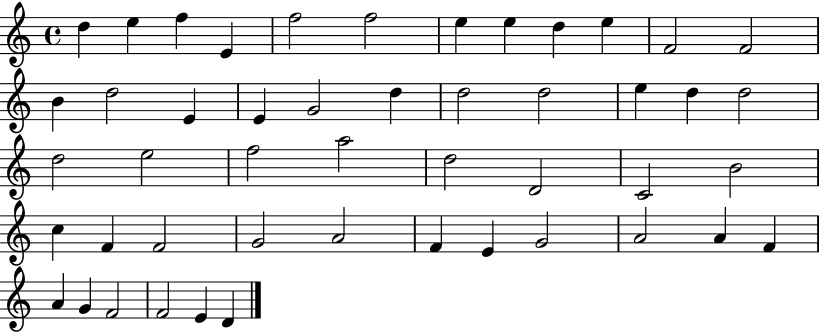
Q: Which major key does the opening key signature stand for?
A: C major